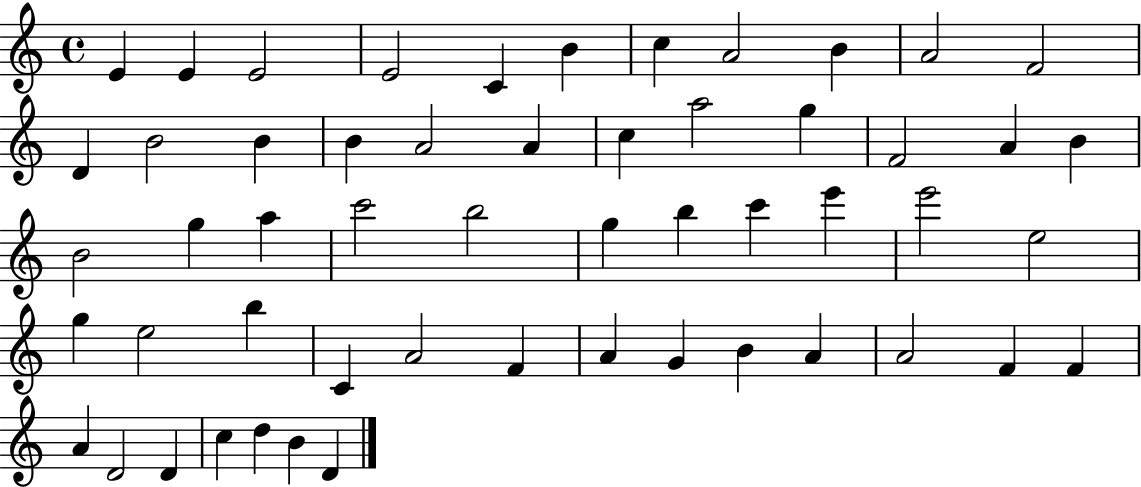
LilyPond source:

{
  \clef treble
  \time 4/4
  \defaultTimeSignature
  \key c \major
  e'4 e'4 e'2 | e'2 c'4 b'4 | c''4 a'2 b'4 | a'2 f'2 | \break d'4 b'2 b'4 | b'4 a'2 a'4 | c''4 a''2 g''4 | f'2 a'4 b'4 | \break b'2 g''4 a''4 | c'''2 b''2 | g''4 b''4 c'''4 e'''4 | e'''2 e''2 | \break g''4 e''2 b''4 | c'4 a'2 f'4 | a'4 g'4 b'4 a'4 | a'2 f'4 f'4 | \break a'4 d'2 d'4 | c''4 d''4 b'4 d'4 | \bar "|."
}